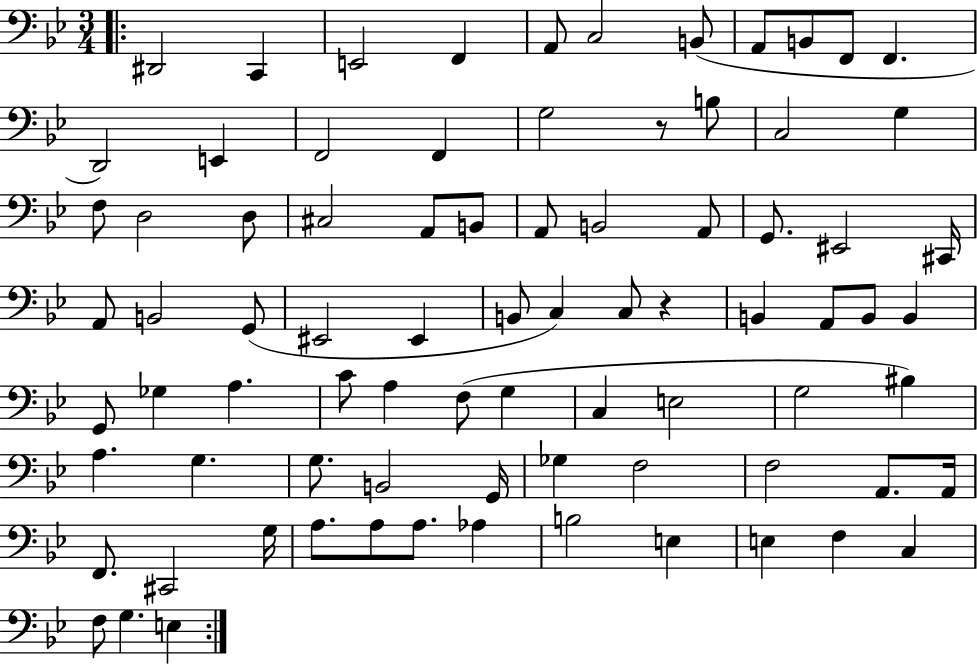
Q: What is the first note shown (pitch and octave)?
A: D#2